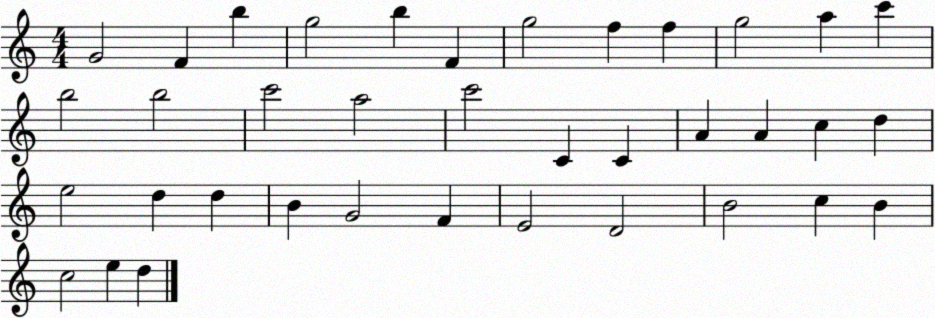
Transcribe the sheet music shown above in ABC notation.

X:1
T:
M:4/4
L:1/8
K:C
G4 F2 b2 | g4 b2 F2 | g4 f2 f2 | g4 a2 c'2 |
b4 b4 | c'4 a4 | c'4 C2 C2 | A2 A2 c2 d2 |
e4 d2 d2 | B2 G4 F2 | E4 D4 | B4 c2 B2 |
c4 e2 d2 |]